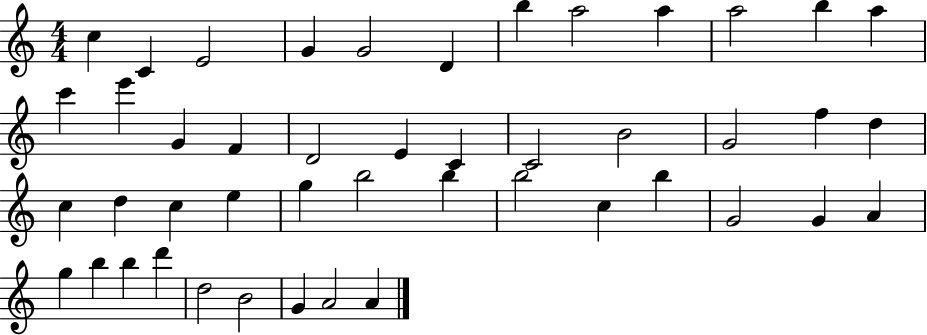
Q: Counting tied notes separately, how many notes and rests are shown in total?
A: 46